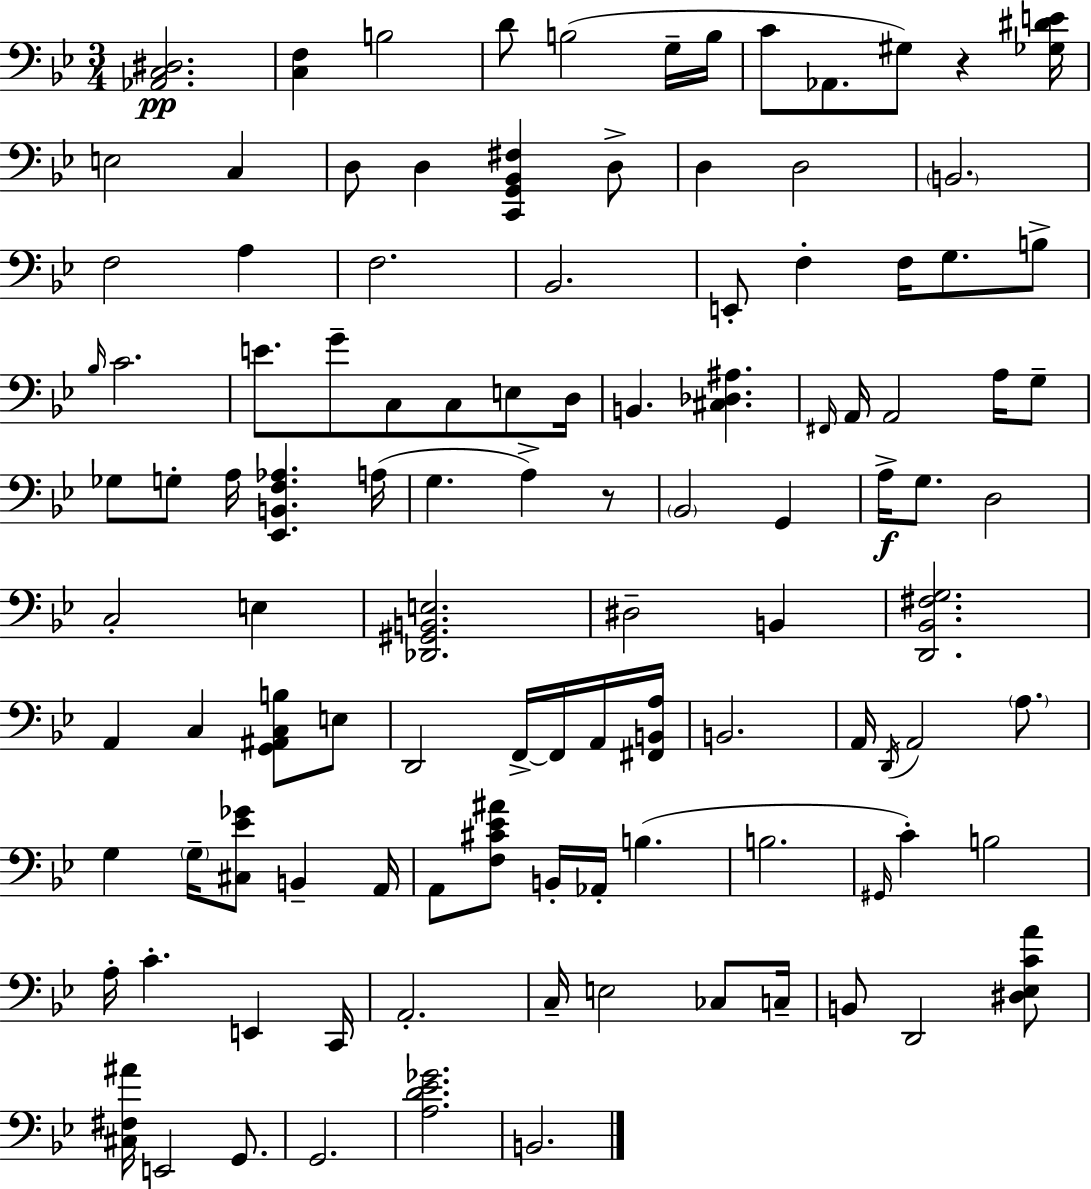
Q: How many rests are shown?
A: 2